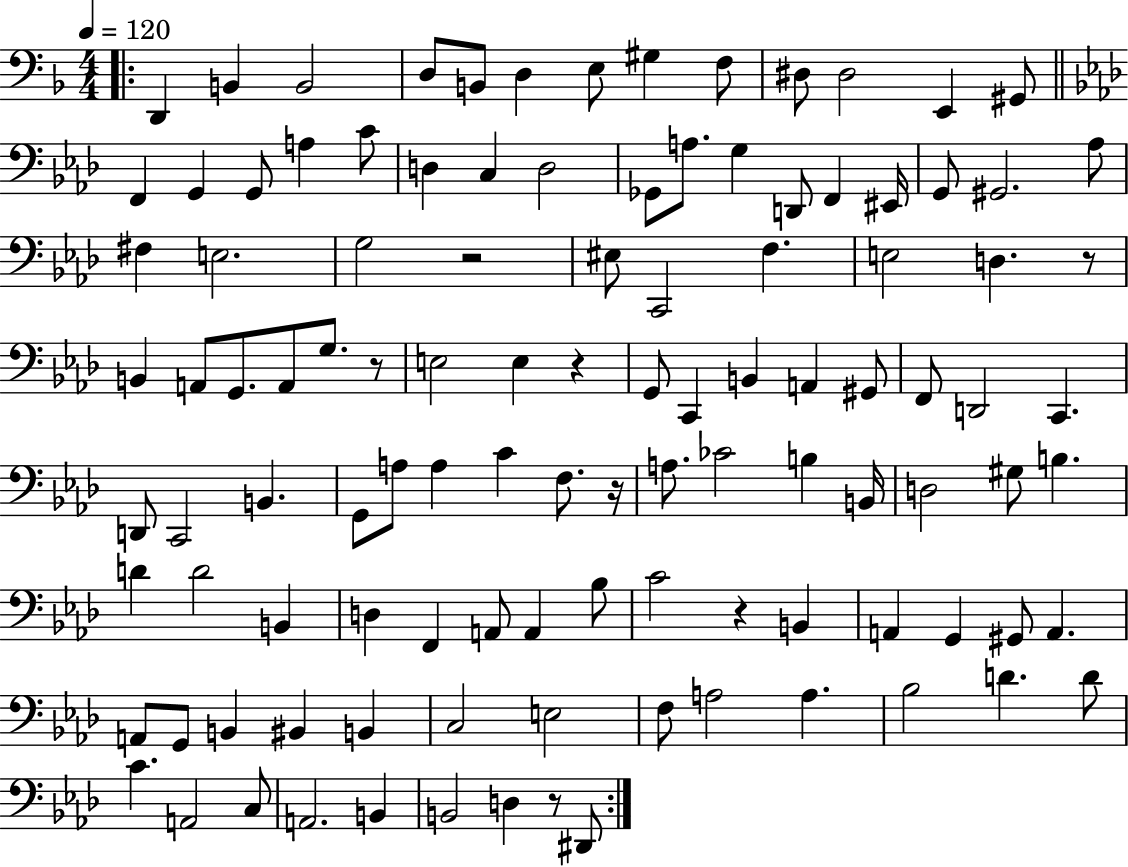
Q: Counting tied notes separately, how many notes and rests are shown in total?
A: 110